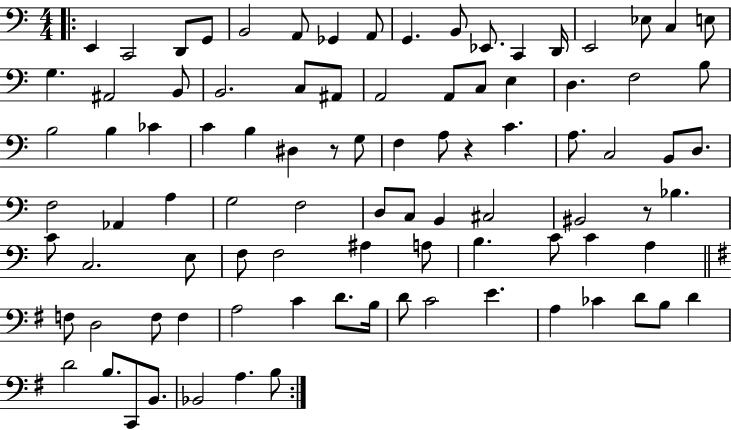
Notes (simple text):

E2/q C2/h D2/e G2/e B2/h A2/e Gb2/q A2/e G2/q. B2/e Eb2/e. C2/q D2/s E2/h Eb3/e C3/q E3/e G3/q. A#2/h B2/e B2/h. C3/e A#2/e A2/h A2/e C3/e E3/q D3/q. F3/h B3/e B3/h B3/q Cb4/q C4/q B3/q D#3/q R/e G3/e F3/q A3/e R/q C4/q. A3/e. C3/h B2/e D3/e. F3/h Ab2/q A3/q G3/h F3/h D3/e C3/e B2/q C#3/h B#2/h R/e Bb3/q. C4/e C3/h. E3/e F3/e F3/h A#3/q A3/e B3/q. C4/e C4/q A3/q F3/e D3/h F3/e F3/q A3/h C4/q D4/e. B3/s D4/e C4/h E4/q. A3/q Cb4/q D4/e B3/e D4/q D4/h B3/e. C2/e B2/e. Bb2/h A3/q. B3/e